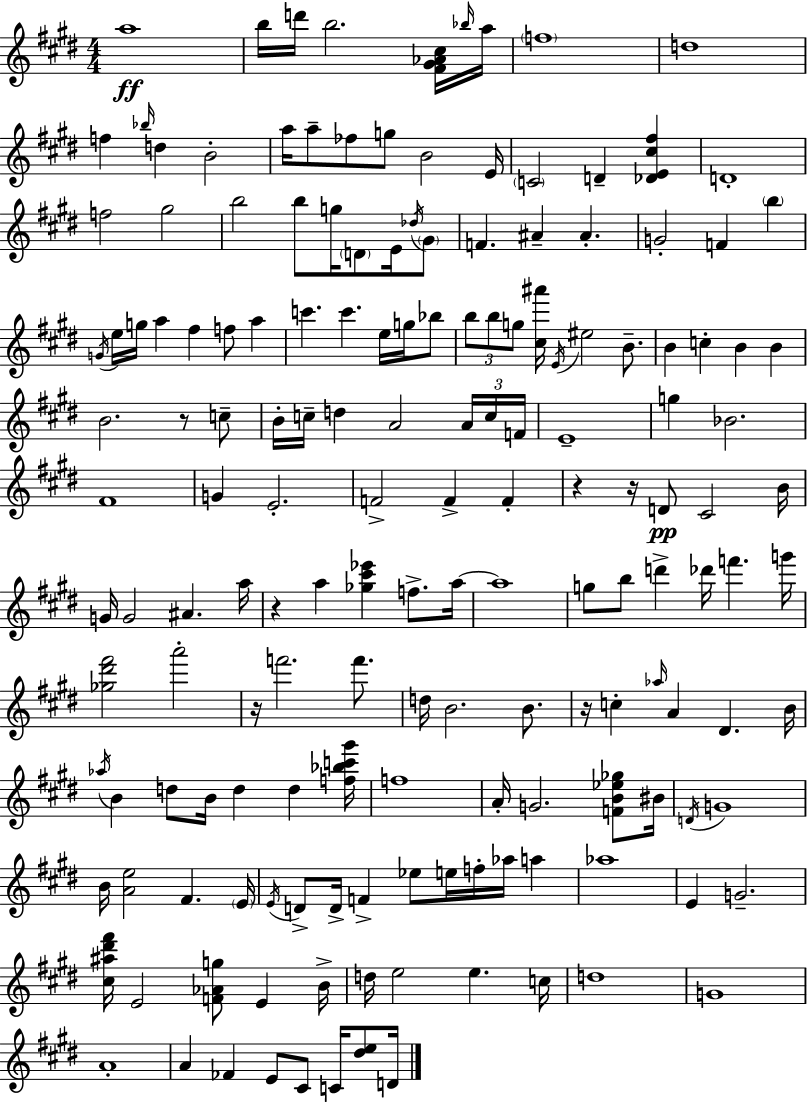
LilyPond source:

{
  \clef treble
  \numericTimeSignature
  \time 4/4
  \key e \major
  a''1\ff | b''16 d'''16 b''2. <fis' gis' aes' cis''>16 \grace { bes''16 } a''16 | \parenthesize f''1 | d''1 | \break f''4 \grace { bes''16 } d''4 b'2-. | a''16 a''8-- fes''8 g''8 b'2 e'16 | \parenthesize c'2 d'4-- <des' e' cis'' fis''>4 | d'1-. | \break f''2 gis''2 | b''2 b''8 g''16 \parenthesize d'8 e'16 \acciaccatura { des''16 } \parenthesize gis'8 | f'4. ais'4-- ais'4.-. | g'2-. f'4 \parenthesize b''4 | \break \acciaccatura { g'16 } e''16 g''16 a''4 fis''4 f''8 a''4 | c'''4. c'''4. e''16 g''16 bes''8 | \tuplet 3/2 { b''8 b''8 g''8 } <cis'' ais'''>16 \acciaccatura { e'16 } eis''2 b'8.-- | b'4 c''4-. b'4 b'4 | \break b'2. r8 c''8-- | b'16-. c''16-- d''4 a'2 \tuplet 3/2 { a'16 c''16 f'16 } | e'1-- | g''4 bes'2. | \break fis'1 | g'4 e'2.-. | f'2-> f'4-> f'4-. | r4 r16 d'8\pp cis'2 b'16 | \break g'16 g'2 ais'4. a''16 | r4 a''4 <ges'' cis''' ees'''>4 f''8.-> a''16~ | a''1 | g''8 b''8 d'''4-> des'''16 f'''4. g'''16 | \break <ges'' dis''' fis'''>2 a'''2-. | r16 f'''2. f'''8. | d''16 b'2. b'8. | r16 c''4-. \grace { aes''16 } a'4 dis'4. b'16 | \break \acciaccatura { aes''16 } b'4 d''8 b'16 d''4 d''4 <f'' bes'' c''' gis'''>16 | f''1 | a'16-. g'2. <f' b' ees'' ges''>8 bis'16 | \acciaccatura { d'16 } g'1 | \break b'16 <a' e''>2 fis'4. \parenthesize e'16 | \acciaccatura { e'16 } d'8-> d'16-> f'4-> ees''8 e''16 f''16-. aes''16 a''4 | aes''1 | e'4 g'2.-- | \break <cis'' ais'' dis''' fis'''>16 e'2 <f' aes' g''>8 e'4 b'16-> | d''16 e''2 e''4. c''16 | d''1 | g'1 | \break a'1-. | a'4 fes'4 e'8 cis'8 c'16 <dis'' e''>8 d'16 | \bar "|."
}